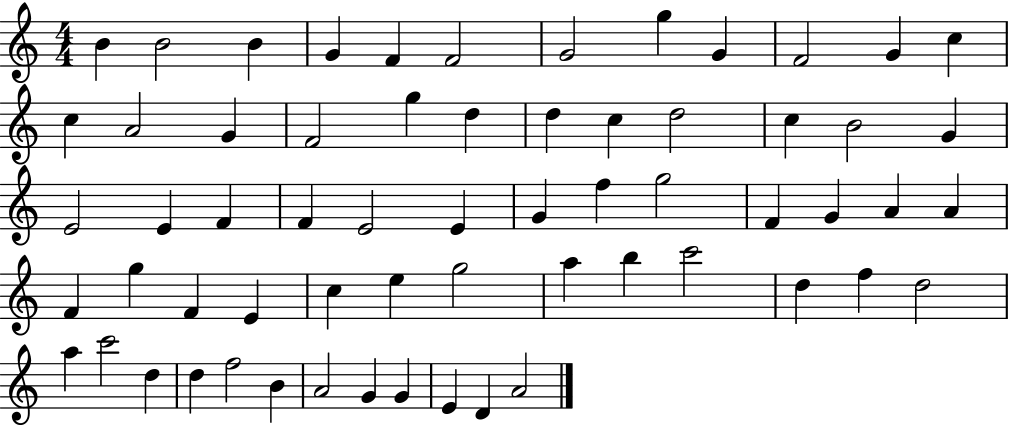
{
  \clef treble
  \numericTimeSignature
  \time 4/4
  \key c \major
  b'4 b'2 b'4 | g'4 f'4 f'2 | g'2 g''4 g'4 | f'2 g'4 c''4 | \break c''4 a'2 g'4 | f'2 g''4 d''4 | d''4 c''4 d''2 | c''4 b'2 g'4 | \break e'2 e'4 f'4 | f'4 e'2 e'4 | g'4 f''4 g''2 | f'4 g'4 a'4 a'4 | \break f'4 g''4 f'4 e'4 | c''4 e''4 g''2 | a''4 b''4 c'''2 | d''4 f''4 d''2 | \break a''4 c'''2 d''4 | d''4 f''2 b'4 | a'2 g'4 g'4 | e'4 d'4 a'2 | \break \bar "|."
}